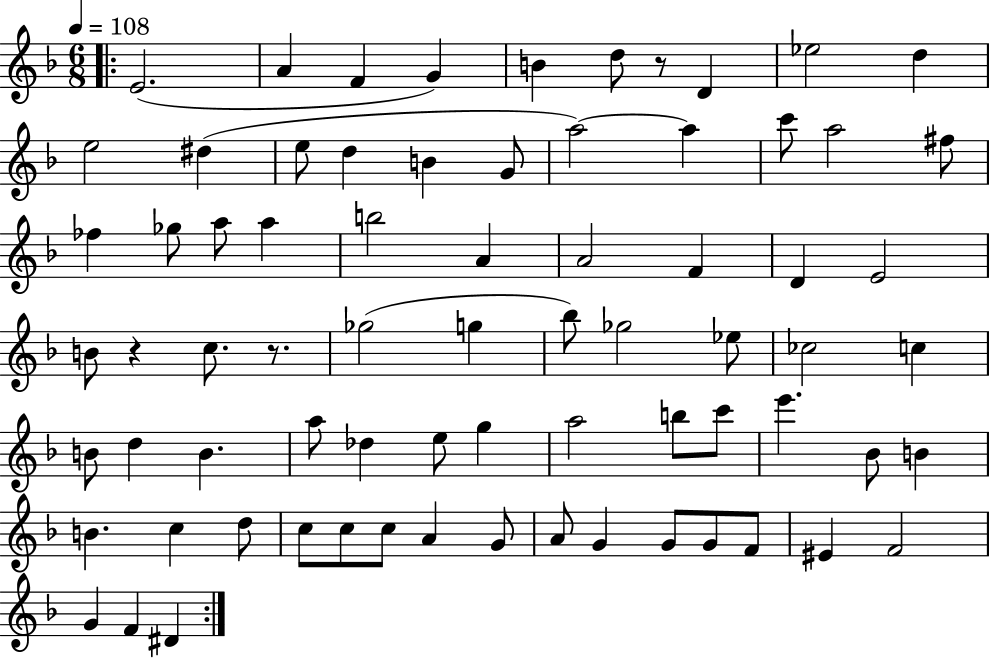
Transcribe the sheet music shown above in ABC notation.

X:1
T:
M:6/8
L:1/8
Q:1/4=108
K:F
|: (E6 | A2 F2 G2) | =B2 d z D2 | _e4 d2 |
e4 (^d2 | e d2 =B2 G | a4-) a2 | c' a4 ^f |
_f2 _g a a2 | =b4 A2 | A4 F2 | D2 E4 |
=B z2 c3/2 z3/2 | (_g4 =g2 | b) _g4 _e | _c4 =c2 |
=B d2 =B3 | a _d2 e g2 | a4 =b c' | e'3 B =B2 |
=B3 c2 d | c c c A2 G | A G2 G G F | ^E2 F4 |
G2 F2 ^D2 :|